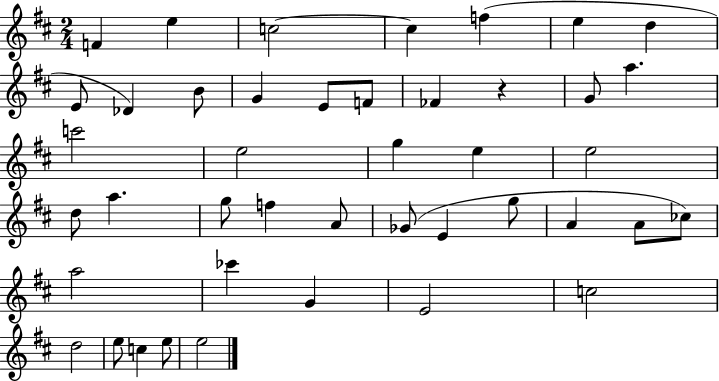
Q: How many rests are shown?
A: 1